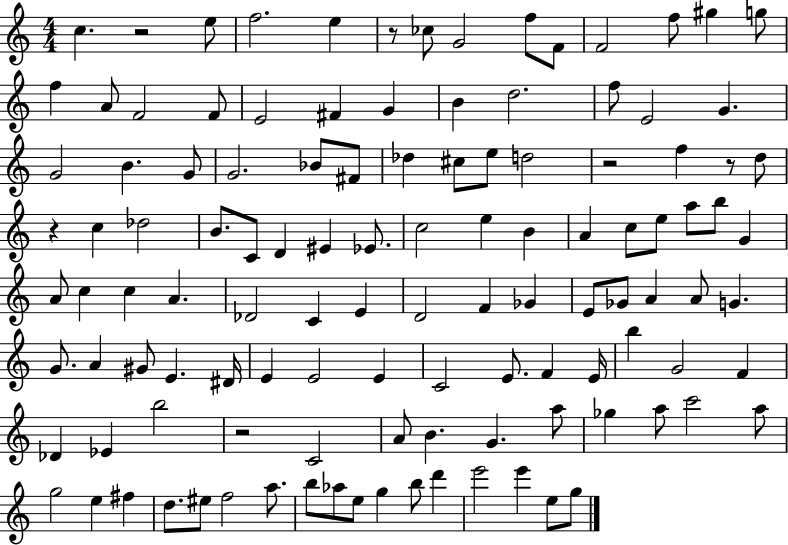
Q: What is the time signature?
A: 4/4